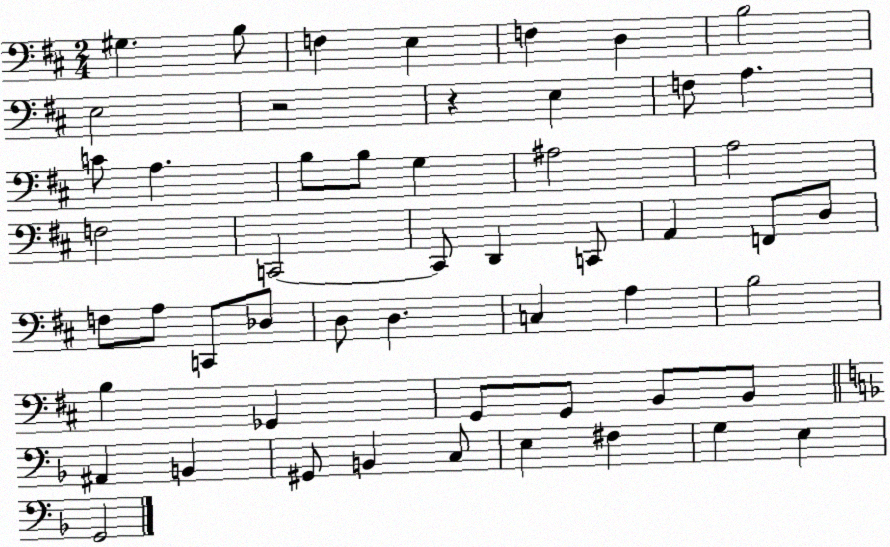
X:1
T:
M:2/4
L:1/8
K:D clef=bass
^G,3 B, | =F,2 E,2 | =F,2 D,2 | B,4 |
E,4 | z4 | z2 E,2 | =F, A,3 |
=C A,3 | B, B, G,2 | ^A,4 | A,4 |
=F,4 | =C,,4- | =C,, D,,2 =C,, | A,,2 =F,, D, |
=F, A, =C,, _D, | D, D,3 | =C,2 A,2 | B,4 |
B,2 _G,,2 | G,, G,, B,, B,, ||
K:Dm clef=bass
^A,,2 =B,,2 | ^G,, =B,,2 C, | E,2 ^F,2 | G,2 E,2 |
G,,4 |]